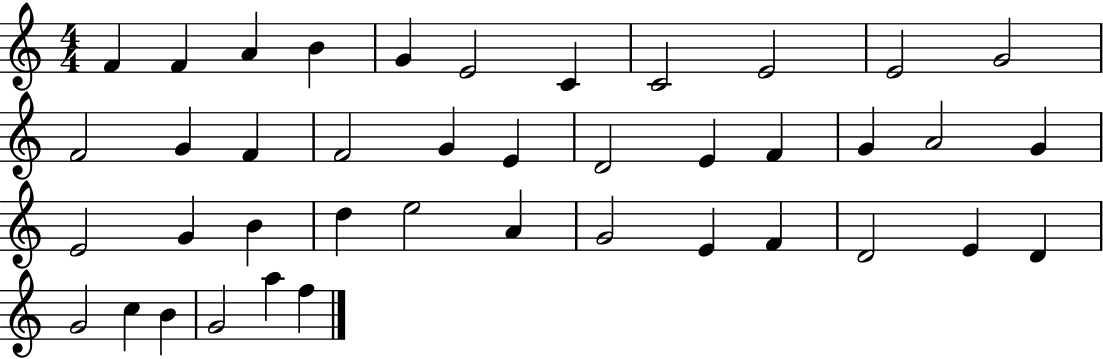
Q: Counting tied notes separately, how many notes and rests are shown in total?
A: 41